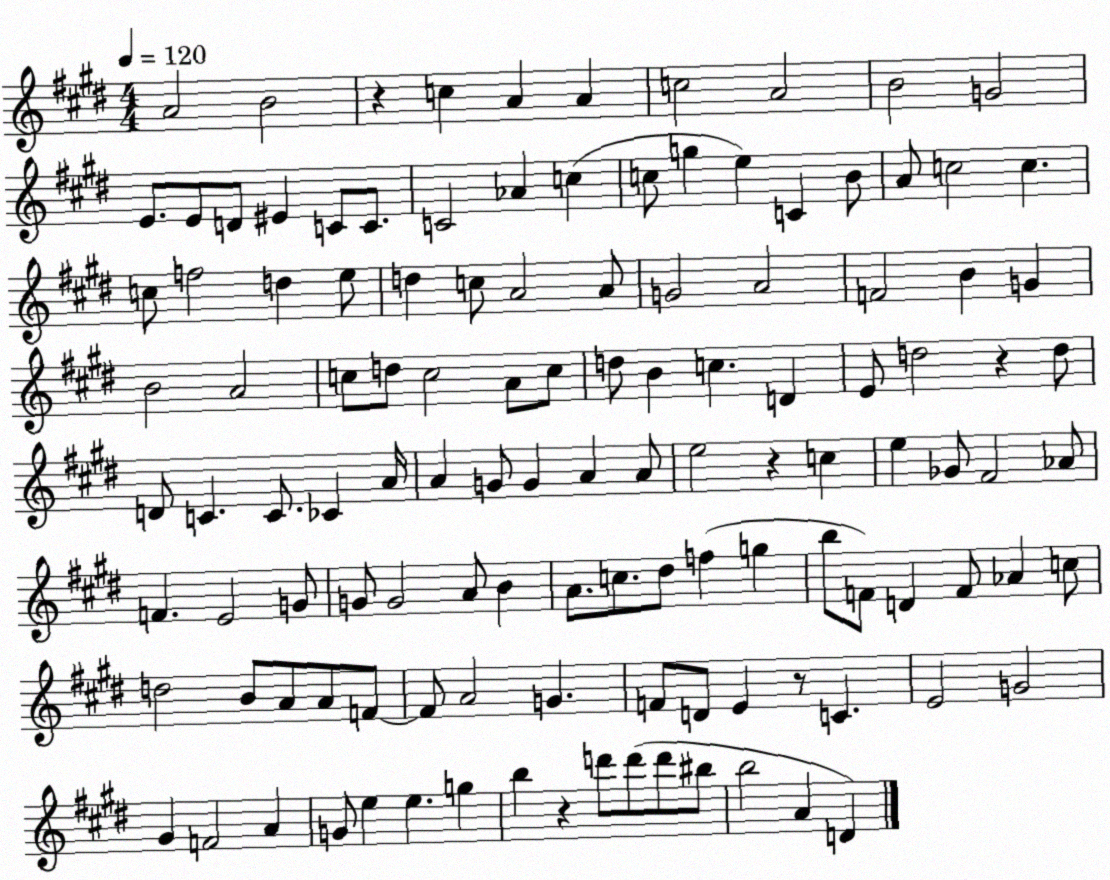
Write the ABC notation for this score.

X:1
T:
M:4/4
L:1/8
Q:1/4=120
K:E
A4 B4 | z2 =c2 A2 A2 | =c4 A4 | B4 =G4 |
E3/2 E =D ^E2 =C =C3/2 | =C4 _A2 (=c2 | =c =g2 e2) =C2 B | A =c4 =c3 |
=c =f4 =d2 e | =d2 =c A4 A | =G4 A4 | =F4 B2 =G2 |
B4 A4 | =c =d =c4 A =c | =d B2 =c3 =D2 | E =d4 z2 =d |
=D =C3 =C3/2 _C2 A/2 | A2 =G =G2 A2 A | e4 z2 =c2 | e2 _G F4 _A |
=F3 E4 =G | =G =G4 A B2 | A3/2 =c3/2 d (=f2 =g2 | b =F) =D2 =F _A2 =c |
=d4 B A A =F- | =F A4 =G3 | =F =D E2 z =C3 | E4 =G4 |
G2 =F4 A2 | =G e2 e3 =g2 | b2 z2 =d' (=d' =d' ^b | b4 A2 =D2) |]